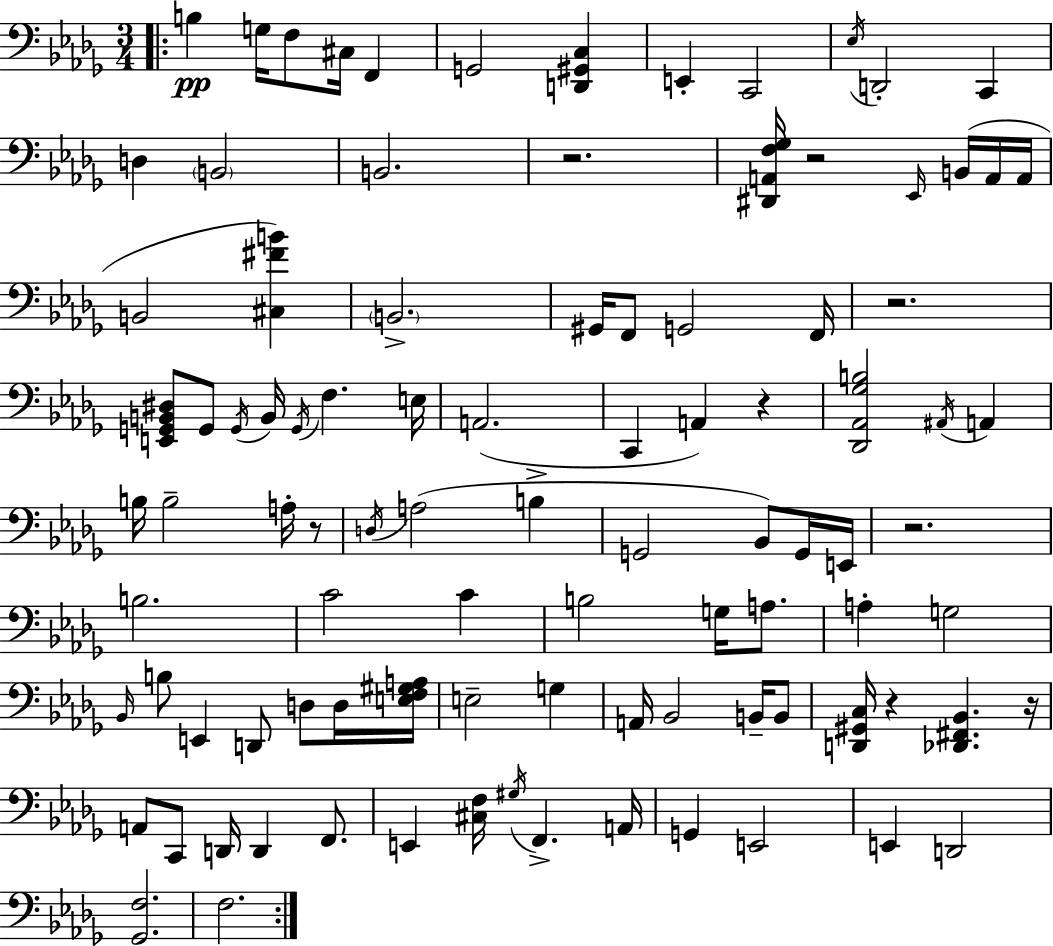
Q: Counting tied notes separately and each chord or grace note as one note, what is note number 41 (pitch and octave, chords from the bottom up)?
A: B3